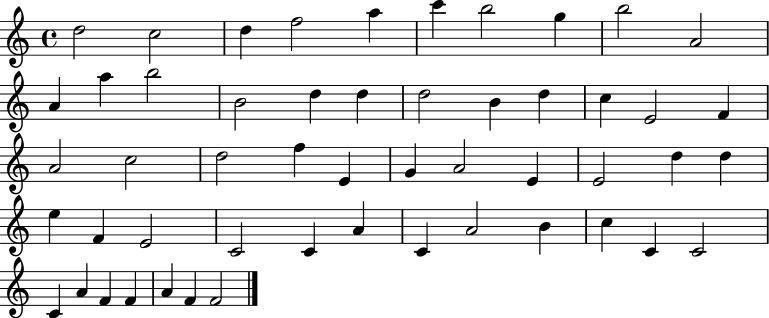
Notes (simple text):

D5/h C5/h D5/q F5/h A5/q C6/q B5/h G5/q B5/h A4/h A4/q A5/q B5/h B4/h D5/q D5/q D5/h B4/q D5/q C5/q E4/h F4/q A4/h C5/h D5/h F5/q E4/q G4/q A4/h E4/q E4/h D5/q D5/q E5/q F4/q E4/h C4/h C4/q A4/q C4/q A4/h B4/q C5/q C4/q C4/h C4/q A4/q F4/q F4/q A4/q F4/q F4/h